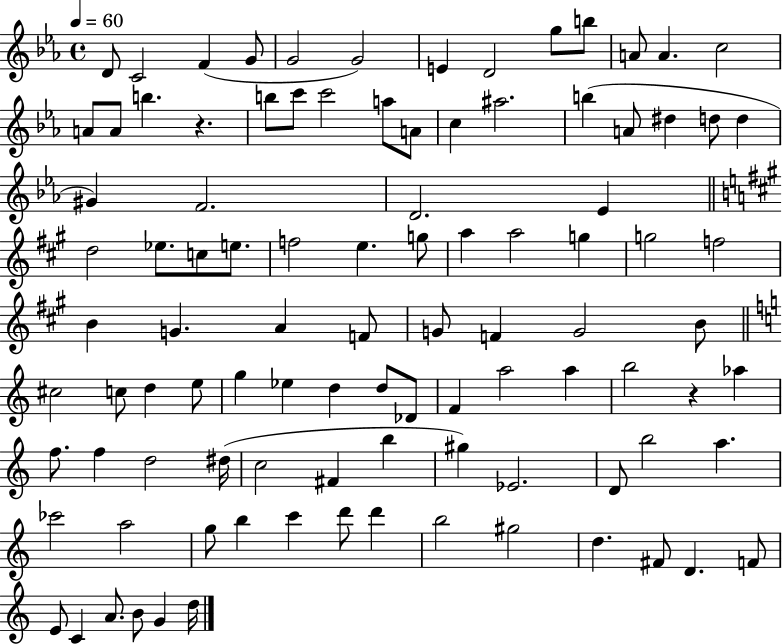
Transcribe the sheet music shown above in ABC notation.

X:1
T:
M:C
L:1/8
Q:1/4=60
K:Eb
D C4 (F2 G | G4 G4) | =E2 D4 g =b | =A =A3 c4 |
=A =A =b3 z3 | =b c' c'4 =a =A | c2 ^a6 | (=b2 =A ^d2 =d =d2 |
^G2) F6 | D6 E2 ||
K:A
d4 _e3/2 =c =e3/2 | =f4 e3 =g | a2 a4 =g2 | =g4 =f4 |
B2 =G3 A2 =F | =G =F2 =G4 B ||
K:Am
^c4 =c d2 e | g2 _e2 d2 d _D | F2 a4 a2 | b4 z2 _a2 |
f3/2 f2 d4 (^d/2 | c4 ^F2 b2 | ^g2) _E6 | D b4 a3 |
_c'4 a4 | g b2 c'2 d' d'2 | b4 ^g4 | d3 ^F D3 =F |
E C2 A3/2 B G2 d/2 |]